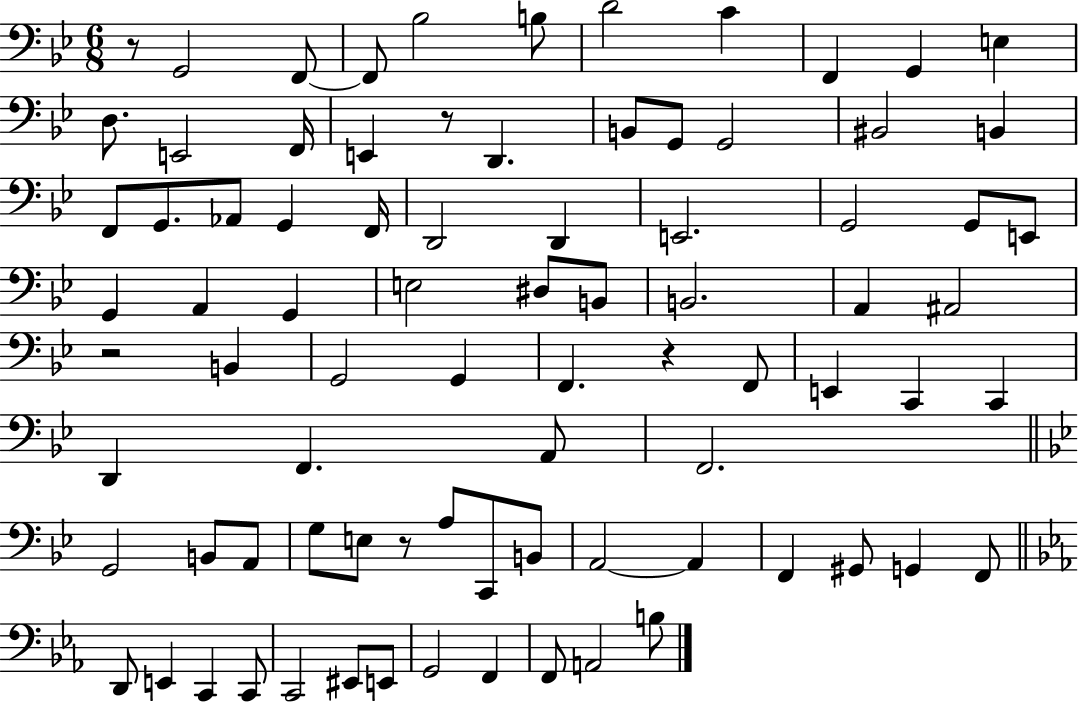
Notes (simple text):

R/e G2/h F2/e F2/e Bb3/h B3/e D4/h C4/q F2/q G2/q E3/q D3/e. E2/h F2/s E2/q R/e D2/q. B2/e G2/e G2/h B#2/h B2/q F2/e G2/e. Ab2/e G2/q F2/s D2/h D2/q E2/h. G2/h G2/e E2/e G2/q A2/q G2/q E3/h D#3/e B2/e B2/h. A2/q A#2/h R/h B2/q G2/h G2/q F2/q. R/q F2/e E2/q C2/q C2/q D2/q F2/q. A2/e F2/h. G2/h B2/e A2/e G3/e E3/e R/e A3/e C2/e B2/e A2/h A2/q F2/q G#2/e G2/q F2/e D2/e E2/q C2/q C2/e C2/h E#2/e E2/e G2/h F2/q F2/e A2/h B3/e